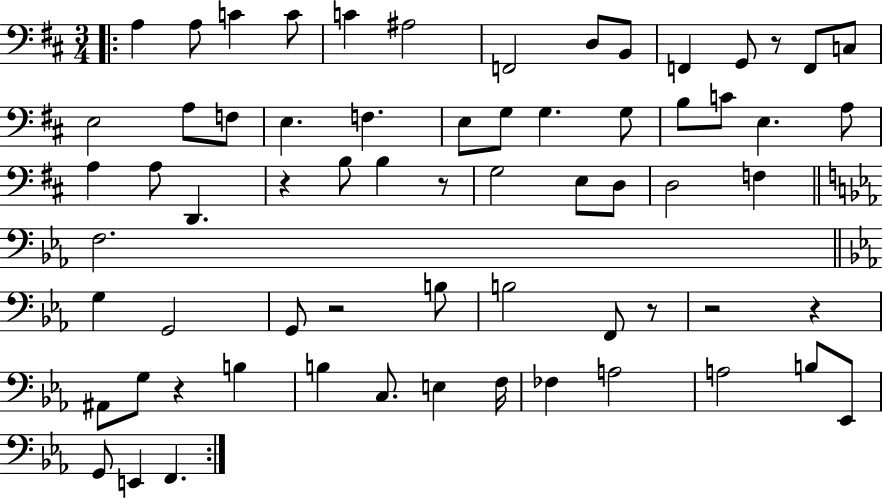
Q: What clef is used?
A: bass